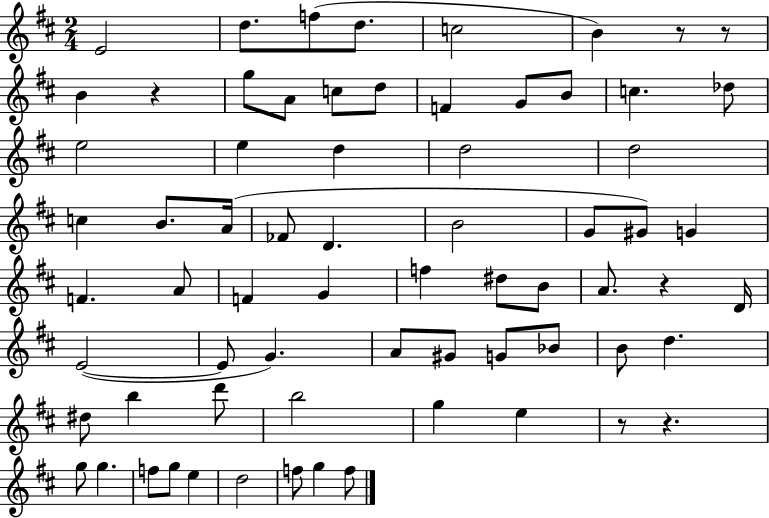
E4/h D5/e. F5/e D5/e. C5/h B4/q R/e R/e B4/q R/q G5/e A4/e C5/e D5/e F4/q G4/e B4/e C5/q. Db5/e E5/h E5/q D5/q D5/h D5/h C5/q B4/e. A4/s Fb4/e D4/q. B4/h G4/e G#4/e G4/q F4/q. A4/e F4/q G4/q F5/q D#5/e B4/e A4/e. R/q D4/s E4/h E4/e G4/q. A4/e G#4/e G4/e Bb4/e B4/e D5/q. D#5/e B5/q D6/e B5/h G5/q E5/q R/e R/q. G5/e G5/q. F5/e G5/e E5/q D5/h F5/e G5/q F5/e